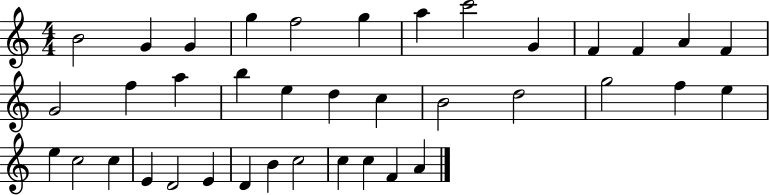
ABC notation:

X:1
T:
M:4/4
L:1/8
K:C
B4 G2 G2 | g2 f4 g2 | a2 c'4 G2 | F2 F2 A2 F2 |
G4 f2 a2 | b2 e2 d2 c2 | B4 d4 | g4 f2 e2 |
e2 c4 c2 | E2 D4 E2 | D2 B2 c4 | c2 c2 F2 A2 |]